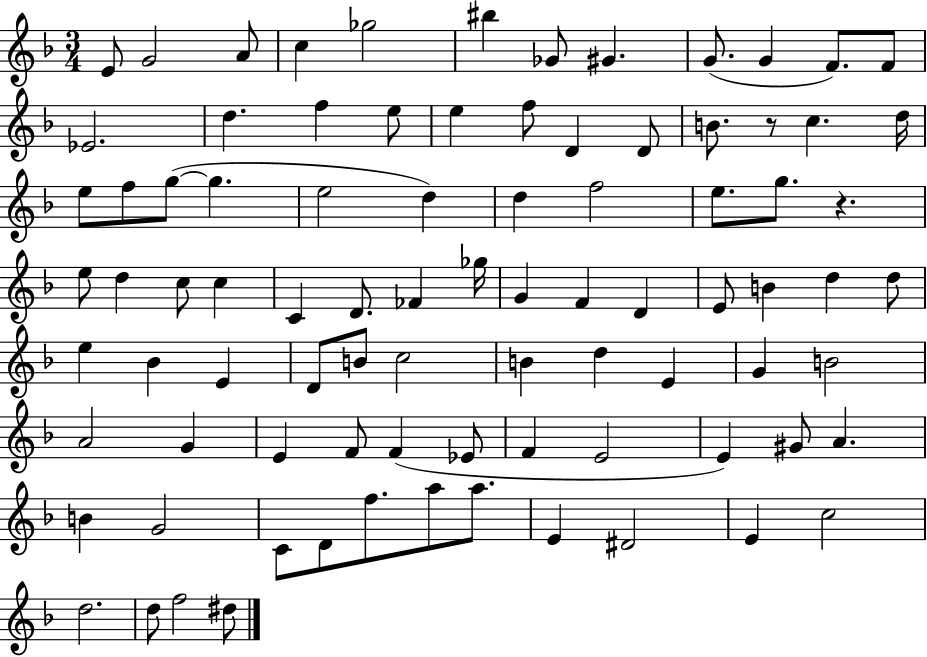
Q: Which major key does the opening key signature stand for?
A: F major